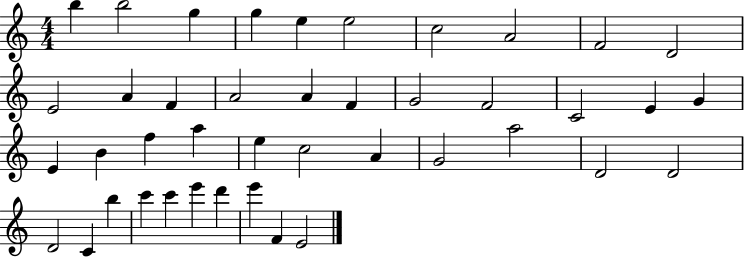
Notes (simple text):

B5/q B5/h G5/q G5/q E5/q E5/h C5/h A4/h F4/h D4/h E4/h A4/q F4/q A4/h A4/q F4/q G4/h F4/h C4/h E4/q G4/q E4/q B4/q F5/q A5/q E5/q C5/h A4/q G4/h A5/h D4/h D4/h D4/h C4/q B5/q C6/q C6/q E6/q D6/q E6/q F4/q E4/h